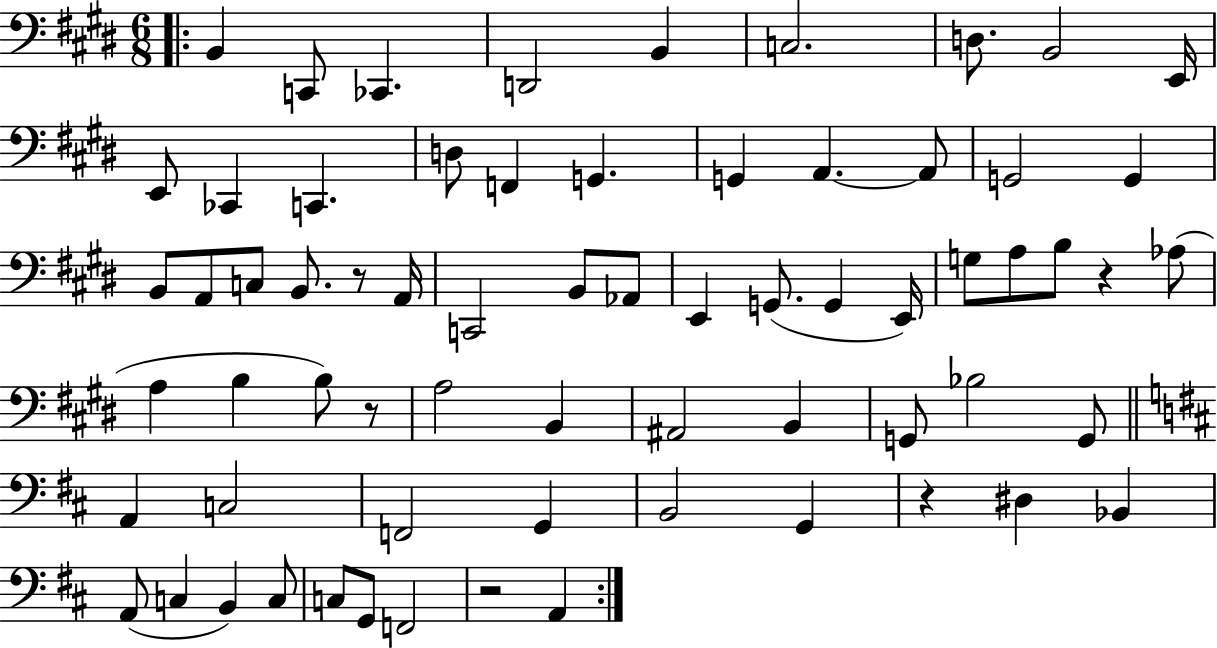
X:1
T:
M:6/8
L:1/8
K:E clef=bass
|: B,,2 =C,, _C,,3 | =D,,4 B,,2 | =C,6 | =D,3/2 B,,4 E,,/2 |
E,, _C,,2 =C,,3 | =D, =F,,2 =G,,3 | =G,,2 A,,3- A,, | =G,,4 =G,,2 |
B,, A,, =C, B,,3/2 z A,,/2 | =C,,4 B,, _A,, | E,,2 (=G,,3/2 =G,,2 E,,/2) | =G, A, B, z2 (_A, |
A,2 B,2 B,) z | A,4 B,,2 | ^A,,4 B,,2 | =G,, _B,4 =G,, ||
K:D clef=bass
A,,2 =C,4 | =F,,4 G,,2 | B,,4 G,,2 | z2 ^D,2 _B,,2 |
(A,, =C,2 B,,2) =C, | =C, G,, =F,,4 | z4 A,,2 :|